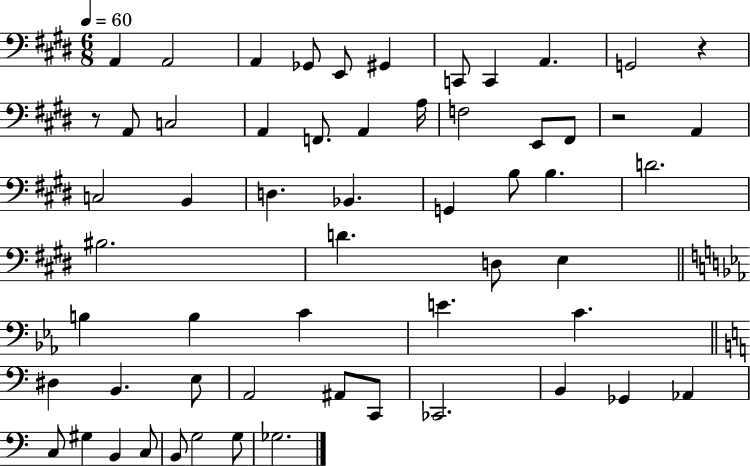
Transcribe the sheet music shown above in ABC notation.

X:1
T:
M:6/8
L:1/8
Q:1/4=60
K:E clef=bass
A,,2 A,,4 | A,,2 _G,, E,, ^G,,2 | =C,, =C,,2 A,,3 | =G,,4 z2 |
z A,, =C,4 | A,,2 =F,,3/2 A,,2 A,/2 | =F,4 E,, ^F,, | z4 A,,2 |
=C,4 B,,2 | =D,3 _B,,3 | =G,,2 B, B,3 | =D6 |
^B,6 | =D3 =D, E,2 ||
K:Cm clef=bass
=B,2 =B,2 C2 | =E3 C3 ||
K:C clef=bass
^D,2 B,,3 E, | A,,4 ^A,, C,, | _C,,6 | B,,2 _G,,2 _A,,2 |
C, ^G,2 B,,2 C, | B,, G,4 G, | _G,6 |]